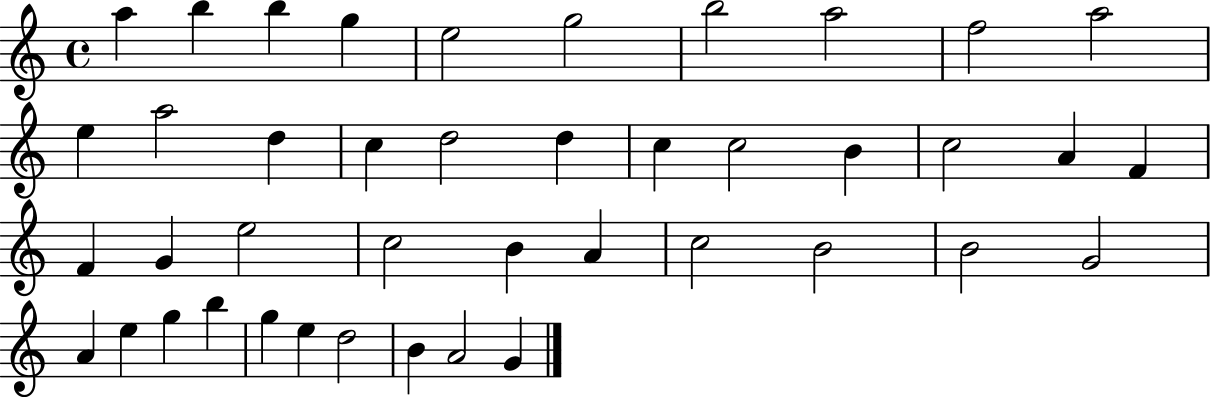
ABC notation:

X:1
T:
M:C
L:1/8
K:C
a2 b2 b2 g2 | e4 g4 | b4 a4 | f4 a4 |
e2 a4 d2 | c2 d4 d2 | c2 c4 B2 | c4 A2 F2 |
F2 G2 e4 | c4 B2 A2 | c4 B4 | B4 G4 |
A2 e2 g2 b2 | g2 e2 d4 | B2 A4 G2 |]